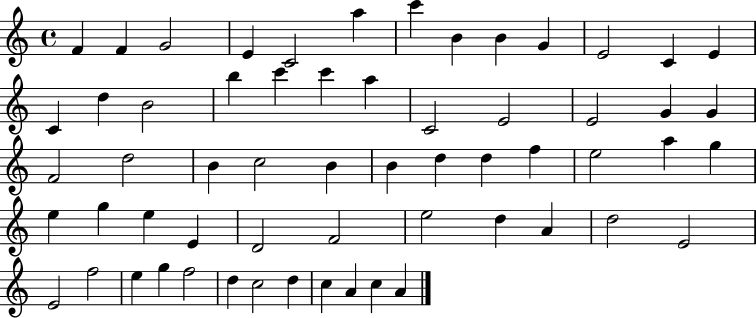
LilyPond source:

{
  \clef treble
  \time 4/4
  \defaultTimeSignature
  \key c \major
  f'4 f'4 g'2 | e'4 c'2 a''4 | c'''4 b'4 b'4 g'4 | e'2 c'4 e'4 | \break c'4 d''4 b'2 | b''4 c'''4 c'''4 a''4 | c'2 e'2 | e'2 g'4 g'4 | \break f'2 d''2 | b'4 c''2 b'4 | b'4 d''4 d''4 f''4 | e''2 a''4 g''4 | \break e''4 g''4 e''4 e'4 | d'2 f'2 | e''2 d''4 a'4 | d''2 e'2 | \break e'2 f''2 | e''4 g''4 f''2 | d''4 c''2 d''4 | c''4 a'4 c''4 a'4 | \break \bar "|."
}